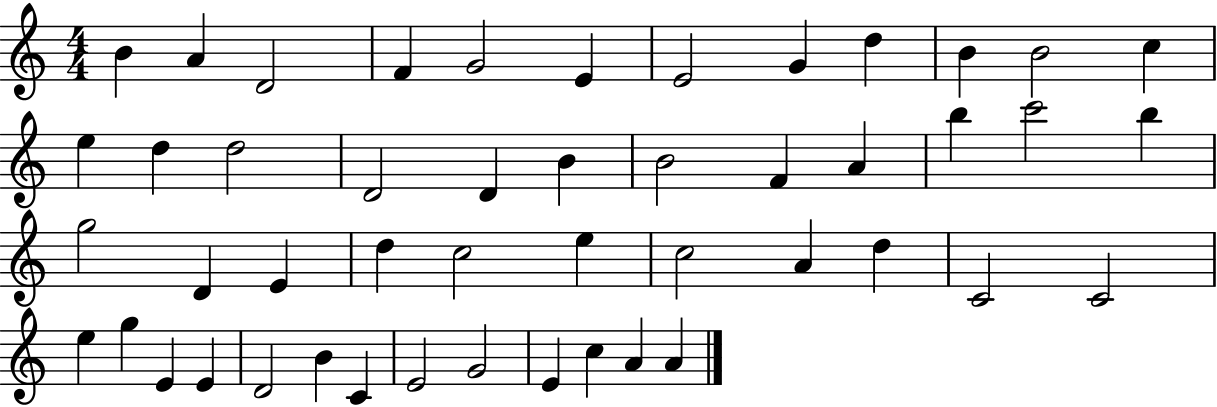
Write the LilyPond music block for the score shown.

{
  \clef treble
  \numericTimeSignature
  \time 4/4
  \key c \major
  b'4 a'4 d'2 | f'4 g'2 e'4 | e'2 g'4 d''4 | b'4 b'2 c''4 | \break e''4 d''4 d''2 | d'2 d'4 b'4 | b'2 f'4 a'4 | b''4 c'''2 b''4 | \break g''2 d'4 e'4 | d''4 c''2 e''4 | c''2 a'4 d''4 | c'2 c'2 | \break e''4 g''4 e'4 e'4 | d'2 b'4 c'4 | e'2 g'2 | e'4 c''4 a'4 a'4 | \break \bar "|."
}